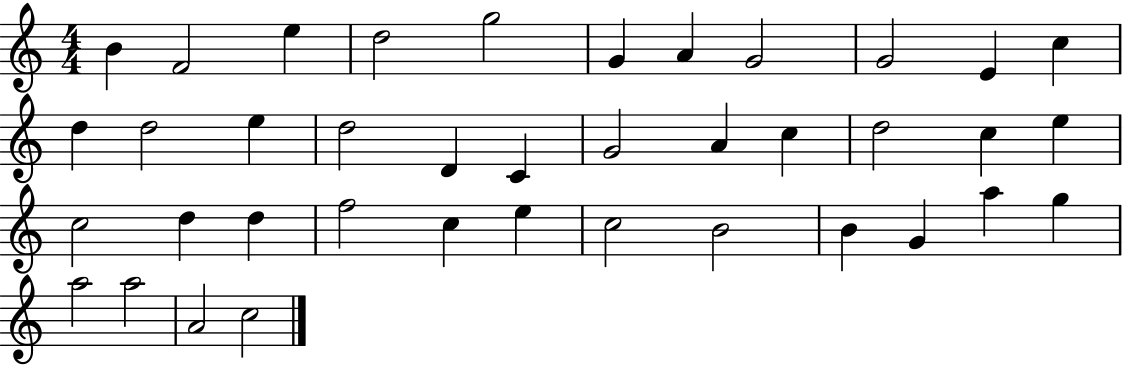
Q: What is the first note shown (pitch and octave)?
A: B4